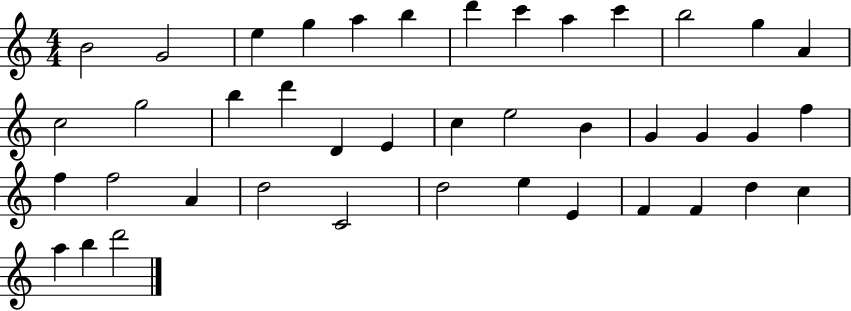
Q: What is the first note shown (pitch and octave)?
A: B4